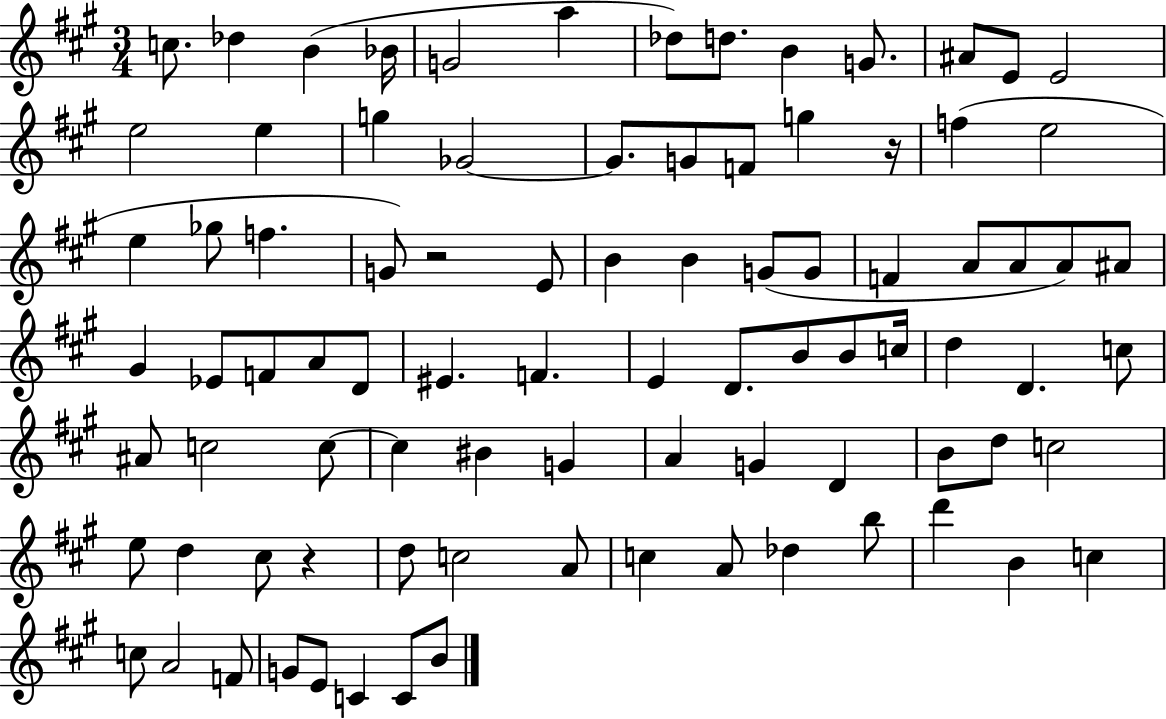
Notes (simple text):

C5/e. Db5/q B4/q Bb4/s G4/h A5/q Db5/e D5/e. B4/q G4/e. A#4/e E4/e E4/h E5/h E5/q G5/q Gb4/h Gb4/e. G4/e F4/e G5/q R/s F5/q E5/h E5/q Gb5/e F5/q. G4/e R/h E4/e B4/q B4/q G4/e G4/e F4/q A4/e A4/e A4/e A#4/e G#4/q Eb4/e F4/e A4/e D4/e E#4/q. F4/q. E4/q D4/e. B4/e B4/e C5/s D5/q D4/q. C5/e A#4/e C5/h C5/e C5/q B#4/q G4/q A4/q G4/q D4/q B4/e D5/e C5/h E5/e D5/q C#5/e R/q D5/e C5/h A4/e C5/q A4/e Db5/q B5/e D6/q B4/q C5/q C5/e A4/h F4/e G4/e E4/e C4/q C4/e B4/e